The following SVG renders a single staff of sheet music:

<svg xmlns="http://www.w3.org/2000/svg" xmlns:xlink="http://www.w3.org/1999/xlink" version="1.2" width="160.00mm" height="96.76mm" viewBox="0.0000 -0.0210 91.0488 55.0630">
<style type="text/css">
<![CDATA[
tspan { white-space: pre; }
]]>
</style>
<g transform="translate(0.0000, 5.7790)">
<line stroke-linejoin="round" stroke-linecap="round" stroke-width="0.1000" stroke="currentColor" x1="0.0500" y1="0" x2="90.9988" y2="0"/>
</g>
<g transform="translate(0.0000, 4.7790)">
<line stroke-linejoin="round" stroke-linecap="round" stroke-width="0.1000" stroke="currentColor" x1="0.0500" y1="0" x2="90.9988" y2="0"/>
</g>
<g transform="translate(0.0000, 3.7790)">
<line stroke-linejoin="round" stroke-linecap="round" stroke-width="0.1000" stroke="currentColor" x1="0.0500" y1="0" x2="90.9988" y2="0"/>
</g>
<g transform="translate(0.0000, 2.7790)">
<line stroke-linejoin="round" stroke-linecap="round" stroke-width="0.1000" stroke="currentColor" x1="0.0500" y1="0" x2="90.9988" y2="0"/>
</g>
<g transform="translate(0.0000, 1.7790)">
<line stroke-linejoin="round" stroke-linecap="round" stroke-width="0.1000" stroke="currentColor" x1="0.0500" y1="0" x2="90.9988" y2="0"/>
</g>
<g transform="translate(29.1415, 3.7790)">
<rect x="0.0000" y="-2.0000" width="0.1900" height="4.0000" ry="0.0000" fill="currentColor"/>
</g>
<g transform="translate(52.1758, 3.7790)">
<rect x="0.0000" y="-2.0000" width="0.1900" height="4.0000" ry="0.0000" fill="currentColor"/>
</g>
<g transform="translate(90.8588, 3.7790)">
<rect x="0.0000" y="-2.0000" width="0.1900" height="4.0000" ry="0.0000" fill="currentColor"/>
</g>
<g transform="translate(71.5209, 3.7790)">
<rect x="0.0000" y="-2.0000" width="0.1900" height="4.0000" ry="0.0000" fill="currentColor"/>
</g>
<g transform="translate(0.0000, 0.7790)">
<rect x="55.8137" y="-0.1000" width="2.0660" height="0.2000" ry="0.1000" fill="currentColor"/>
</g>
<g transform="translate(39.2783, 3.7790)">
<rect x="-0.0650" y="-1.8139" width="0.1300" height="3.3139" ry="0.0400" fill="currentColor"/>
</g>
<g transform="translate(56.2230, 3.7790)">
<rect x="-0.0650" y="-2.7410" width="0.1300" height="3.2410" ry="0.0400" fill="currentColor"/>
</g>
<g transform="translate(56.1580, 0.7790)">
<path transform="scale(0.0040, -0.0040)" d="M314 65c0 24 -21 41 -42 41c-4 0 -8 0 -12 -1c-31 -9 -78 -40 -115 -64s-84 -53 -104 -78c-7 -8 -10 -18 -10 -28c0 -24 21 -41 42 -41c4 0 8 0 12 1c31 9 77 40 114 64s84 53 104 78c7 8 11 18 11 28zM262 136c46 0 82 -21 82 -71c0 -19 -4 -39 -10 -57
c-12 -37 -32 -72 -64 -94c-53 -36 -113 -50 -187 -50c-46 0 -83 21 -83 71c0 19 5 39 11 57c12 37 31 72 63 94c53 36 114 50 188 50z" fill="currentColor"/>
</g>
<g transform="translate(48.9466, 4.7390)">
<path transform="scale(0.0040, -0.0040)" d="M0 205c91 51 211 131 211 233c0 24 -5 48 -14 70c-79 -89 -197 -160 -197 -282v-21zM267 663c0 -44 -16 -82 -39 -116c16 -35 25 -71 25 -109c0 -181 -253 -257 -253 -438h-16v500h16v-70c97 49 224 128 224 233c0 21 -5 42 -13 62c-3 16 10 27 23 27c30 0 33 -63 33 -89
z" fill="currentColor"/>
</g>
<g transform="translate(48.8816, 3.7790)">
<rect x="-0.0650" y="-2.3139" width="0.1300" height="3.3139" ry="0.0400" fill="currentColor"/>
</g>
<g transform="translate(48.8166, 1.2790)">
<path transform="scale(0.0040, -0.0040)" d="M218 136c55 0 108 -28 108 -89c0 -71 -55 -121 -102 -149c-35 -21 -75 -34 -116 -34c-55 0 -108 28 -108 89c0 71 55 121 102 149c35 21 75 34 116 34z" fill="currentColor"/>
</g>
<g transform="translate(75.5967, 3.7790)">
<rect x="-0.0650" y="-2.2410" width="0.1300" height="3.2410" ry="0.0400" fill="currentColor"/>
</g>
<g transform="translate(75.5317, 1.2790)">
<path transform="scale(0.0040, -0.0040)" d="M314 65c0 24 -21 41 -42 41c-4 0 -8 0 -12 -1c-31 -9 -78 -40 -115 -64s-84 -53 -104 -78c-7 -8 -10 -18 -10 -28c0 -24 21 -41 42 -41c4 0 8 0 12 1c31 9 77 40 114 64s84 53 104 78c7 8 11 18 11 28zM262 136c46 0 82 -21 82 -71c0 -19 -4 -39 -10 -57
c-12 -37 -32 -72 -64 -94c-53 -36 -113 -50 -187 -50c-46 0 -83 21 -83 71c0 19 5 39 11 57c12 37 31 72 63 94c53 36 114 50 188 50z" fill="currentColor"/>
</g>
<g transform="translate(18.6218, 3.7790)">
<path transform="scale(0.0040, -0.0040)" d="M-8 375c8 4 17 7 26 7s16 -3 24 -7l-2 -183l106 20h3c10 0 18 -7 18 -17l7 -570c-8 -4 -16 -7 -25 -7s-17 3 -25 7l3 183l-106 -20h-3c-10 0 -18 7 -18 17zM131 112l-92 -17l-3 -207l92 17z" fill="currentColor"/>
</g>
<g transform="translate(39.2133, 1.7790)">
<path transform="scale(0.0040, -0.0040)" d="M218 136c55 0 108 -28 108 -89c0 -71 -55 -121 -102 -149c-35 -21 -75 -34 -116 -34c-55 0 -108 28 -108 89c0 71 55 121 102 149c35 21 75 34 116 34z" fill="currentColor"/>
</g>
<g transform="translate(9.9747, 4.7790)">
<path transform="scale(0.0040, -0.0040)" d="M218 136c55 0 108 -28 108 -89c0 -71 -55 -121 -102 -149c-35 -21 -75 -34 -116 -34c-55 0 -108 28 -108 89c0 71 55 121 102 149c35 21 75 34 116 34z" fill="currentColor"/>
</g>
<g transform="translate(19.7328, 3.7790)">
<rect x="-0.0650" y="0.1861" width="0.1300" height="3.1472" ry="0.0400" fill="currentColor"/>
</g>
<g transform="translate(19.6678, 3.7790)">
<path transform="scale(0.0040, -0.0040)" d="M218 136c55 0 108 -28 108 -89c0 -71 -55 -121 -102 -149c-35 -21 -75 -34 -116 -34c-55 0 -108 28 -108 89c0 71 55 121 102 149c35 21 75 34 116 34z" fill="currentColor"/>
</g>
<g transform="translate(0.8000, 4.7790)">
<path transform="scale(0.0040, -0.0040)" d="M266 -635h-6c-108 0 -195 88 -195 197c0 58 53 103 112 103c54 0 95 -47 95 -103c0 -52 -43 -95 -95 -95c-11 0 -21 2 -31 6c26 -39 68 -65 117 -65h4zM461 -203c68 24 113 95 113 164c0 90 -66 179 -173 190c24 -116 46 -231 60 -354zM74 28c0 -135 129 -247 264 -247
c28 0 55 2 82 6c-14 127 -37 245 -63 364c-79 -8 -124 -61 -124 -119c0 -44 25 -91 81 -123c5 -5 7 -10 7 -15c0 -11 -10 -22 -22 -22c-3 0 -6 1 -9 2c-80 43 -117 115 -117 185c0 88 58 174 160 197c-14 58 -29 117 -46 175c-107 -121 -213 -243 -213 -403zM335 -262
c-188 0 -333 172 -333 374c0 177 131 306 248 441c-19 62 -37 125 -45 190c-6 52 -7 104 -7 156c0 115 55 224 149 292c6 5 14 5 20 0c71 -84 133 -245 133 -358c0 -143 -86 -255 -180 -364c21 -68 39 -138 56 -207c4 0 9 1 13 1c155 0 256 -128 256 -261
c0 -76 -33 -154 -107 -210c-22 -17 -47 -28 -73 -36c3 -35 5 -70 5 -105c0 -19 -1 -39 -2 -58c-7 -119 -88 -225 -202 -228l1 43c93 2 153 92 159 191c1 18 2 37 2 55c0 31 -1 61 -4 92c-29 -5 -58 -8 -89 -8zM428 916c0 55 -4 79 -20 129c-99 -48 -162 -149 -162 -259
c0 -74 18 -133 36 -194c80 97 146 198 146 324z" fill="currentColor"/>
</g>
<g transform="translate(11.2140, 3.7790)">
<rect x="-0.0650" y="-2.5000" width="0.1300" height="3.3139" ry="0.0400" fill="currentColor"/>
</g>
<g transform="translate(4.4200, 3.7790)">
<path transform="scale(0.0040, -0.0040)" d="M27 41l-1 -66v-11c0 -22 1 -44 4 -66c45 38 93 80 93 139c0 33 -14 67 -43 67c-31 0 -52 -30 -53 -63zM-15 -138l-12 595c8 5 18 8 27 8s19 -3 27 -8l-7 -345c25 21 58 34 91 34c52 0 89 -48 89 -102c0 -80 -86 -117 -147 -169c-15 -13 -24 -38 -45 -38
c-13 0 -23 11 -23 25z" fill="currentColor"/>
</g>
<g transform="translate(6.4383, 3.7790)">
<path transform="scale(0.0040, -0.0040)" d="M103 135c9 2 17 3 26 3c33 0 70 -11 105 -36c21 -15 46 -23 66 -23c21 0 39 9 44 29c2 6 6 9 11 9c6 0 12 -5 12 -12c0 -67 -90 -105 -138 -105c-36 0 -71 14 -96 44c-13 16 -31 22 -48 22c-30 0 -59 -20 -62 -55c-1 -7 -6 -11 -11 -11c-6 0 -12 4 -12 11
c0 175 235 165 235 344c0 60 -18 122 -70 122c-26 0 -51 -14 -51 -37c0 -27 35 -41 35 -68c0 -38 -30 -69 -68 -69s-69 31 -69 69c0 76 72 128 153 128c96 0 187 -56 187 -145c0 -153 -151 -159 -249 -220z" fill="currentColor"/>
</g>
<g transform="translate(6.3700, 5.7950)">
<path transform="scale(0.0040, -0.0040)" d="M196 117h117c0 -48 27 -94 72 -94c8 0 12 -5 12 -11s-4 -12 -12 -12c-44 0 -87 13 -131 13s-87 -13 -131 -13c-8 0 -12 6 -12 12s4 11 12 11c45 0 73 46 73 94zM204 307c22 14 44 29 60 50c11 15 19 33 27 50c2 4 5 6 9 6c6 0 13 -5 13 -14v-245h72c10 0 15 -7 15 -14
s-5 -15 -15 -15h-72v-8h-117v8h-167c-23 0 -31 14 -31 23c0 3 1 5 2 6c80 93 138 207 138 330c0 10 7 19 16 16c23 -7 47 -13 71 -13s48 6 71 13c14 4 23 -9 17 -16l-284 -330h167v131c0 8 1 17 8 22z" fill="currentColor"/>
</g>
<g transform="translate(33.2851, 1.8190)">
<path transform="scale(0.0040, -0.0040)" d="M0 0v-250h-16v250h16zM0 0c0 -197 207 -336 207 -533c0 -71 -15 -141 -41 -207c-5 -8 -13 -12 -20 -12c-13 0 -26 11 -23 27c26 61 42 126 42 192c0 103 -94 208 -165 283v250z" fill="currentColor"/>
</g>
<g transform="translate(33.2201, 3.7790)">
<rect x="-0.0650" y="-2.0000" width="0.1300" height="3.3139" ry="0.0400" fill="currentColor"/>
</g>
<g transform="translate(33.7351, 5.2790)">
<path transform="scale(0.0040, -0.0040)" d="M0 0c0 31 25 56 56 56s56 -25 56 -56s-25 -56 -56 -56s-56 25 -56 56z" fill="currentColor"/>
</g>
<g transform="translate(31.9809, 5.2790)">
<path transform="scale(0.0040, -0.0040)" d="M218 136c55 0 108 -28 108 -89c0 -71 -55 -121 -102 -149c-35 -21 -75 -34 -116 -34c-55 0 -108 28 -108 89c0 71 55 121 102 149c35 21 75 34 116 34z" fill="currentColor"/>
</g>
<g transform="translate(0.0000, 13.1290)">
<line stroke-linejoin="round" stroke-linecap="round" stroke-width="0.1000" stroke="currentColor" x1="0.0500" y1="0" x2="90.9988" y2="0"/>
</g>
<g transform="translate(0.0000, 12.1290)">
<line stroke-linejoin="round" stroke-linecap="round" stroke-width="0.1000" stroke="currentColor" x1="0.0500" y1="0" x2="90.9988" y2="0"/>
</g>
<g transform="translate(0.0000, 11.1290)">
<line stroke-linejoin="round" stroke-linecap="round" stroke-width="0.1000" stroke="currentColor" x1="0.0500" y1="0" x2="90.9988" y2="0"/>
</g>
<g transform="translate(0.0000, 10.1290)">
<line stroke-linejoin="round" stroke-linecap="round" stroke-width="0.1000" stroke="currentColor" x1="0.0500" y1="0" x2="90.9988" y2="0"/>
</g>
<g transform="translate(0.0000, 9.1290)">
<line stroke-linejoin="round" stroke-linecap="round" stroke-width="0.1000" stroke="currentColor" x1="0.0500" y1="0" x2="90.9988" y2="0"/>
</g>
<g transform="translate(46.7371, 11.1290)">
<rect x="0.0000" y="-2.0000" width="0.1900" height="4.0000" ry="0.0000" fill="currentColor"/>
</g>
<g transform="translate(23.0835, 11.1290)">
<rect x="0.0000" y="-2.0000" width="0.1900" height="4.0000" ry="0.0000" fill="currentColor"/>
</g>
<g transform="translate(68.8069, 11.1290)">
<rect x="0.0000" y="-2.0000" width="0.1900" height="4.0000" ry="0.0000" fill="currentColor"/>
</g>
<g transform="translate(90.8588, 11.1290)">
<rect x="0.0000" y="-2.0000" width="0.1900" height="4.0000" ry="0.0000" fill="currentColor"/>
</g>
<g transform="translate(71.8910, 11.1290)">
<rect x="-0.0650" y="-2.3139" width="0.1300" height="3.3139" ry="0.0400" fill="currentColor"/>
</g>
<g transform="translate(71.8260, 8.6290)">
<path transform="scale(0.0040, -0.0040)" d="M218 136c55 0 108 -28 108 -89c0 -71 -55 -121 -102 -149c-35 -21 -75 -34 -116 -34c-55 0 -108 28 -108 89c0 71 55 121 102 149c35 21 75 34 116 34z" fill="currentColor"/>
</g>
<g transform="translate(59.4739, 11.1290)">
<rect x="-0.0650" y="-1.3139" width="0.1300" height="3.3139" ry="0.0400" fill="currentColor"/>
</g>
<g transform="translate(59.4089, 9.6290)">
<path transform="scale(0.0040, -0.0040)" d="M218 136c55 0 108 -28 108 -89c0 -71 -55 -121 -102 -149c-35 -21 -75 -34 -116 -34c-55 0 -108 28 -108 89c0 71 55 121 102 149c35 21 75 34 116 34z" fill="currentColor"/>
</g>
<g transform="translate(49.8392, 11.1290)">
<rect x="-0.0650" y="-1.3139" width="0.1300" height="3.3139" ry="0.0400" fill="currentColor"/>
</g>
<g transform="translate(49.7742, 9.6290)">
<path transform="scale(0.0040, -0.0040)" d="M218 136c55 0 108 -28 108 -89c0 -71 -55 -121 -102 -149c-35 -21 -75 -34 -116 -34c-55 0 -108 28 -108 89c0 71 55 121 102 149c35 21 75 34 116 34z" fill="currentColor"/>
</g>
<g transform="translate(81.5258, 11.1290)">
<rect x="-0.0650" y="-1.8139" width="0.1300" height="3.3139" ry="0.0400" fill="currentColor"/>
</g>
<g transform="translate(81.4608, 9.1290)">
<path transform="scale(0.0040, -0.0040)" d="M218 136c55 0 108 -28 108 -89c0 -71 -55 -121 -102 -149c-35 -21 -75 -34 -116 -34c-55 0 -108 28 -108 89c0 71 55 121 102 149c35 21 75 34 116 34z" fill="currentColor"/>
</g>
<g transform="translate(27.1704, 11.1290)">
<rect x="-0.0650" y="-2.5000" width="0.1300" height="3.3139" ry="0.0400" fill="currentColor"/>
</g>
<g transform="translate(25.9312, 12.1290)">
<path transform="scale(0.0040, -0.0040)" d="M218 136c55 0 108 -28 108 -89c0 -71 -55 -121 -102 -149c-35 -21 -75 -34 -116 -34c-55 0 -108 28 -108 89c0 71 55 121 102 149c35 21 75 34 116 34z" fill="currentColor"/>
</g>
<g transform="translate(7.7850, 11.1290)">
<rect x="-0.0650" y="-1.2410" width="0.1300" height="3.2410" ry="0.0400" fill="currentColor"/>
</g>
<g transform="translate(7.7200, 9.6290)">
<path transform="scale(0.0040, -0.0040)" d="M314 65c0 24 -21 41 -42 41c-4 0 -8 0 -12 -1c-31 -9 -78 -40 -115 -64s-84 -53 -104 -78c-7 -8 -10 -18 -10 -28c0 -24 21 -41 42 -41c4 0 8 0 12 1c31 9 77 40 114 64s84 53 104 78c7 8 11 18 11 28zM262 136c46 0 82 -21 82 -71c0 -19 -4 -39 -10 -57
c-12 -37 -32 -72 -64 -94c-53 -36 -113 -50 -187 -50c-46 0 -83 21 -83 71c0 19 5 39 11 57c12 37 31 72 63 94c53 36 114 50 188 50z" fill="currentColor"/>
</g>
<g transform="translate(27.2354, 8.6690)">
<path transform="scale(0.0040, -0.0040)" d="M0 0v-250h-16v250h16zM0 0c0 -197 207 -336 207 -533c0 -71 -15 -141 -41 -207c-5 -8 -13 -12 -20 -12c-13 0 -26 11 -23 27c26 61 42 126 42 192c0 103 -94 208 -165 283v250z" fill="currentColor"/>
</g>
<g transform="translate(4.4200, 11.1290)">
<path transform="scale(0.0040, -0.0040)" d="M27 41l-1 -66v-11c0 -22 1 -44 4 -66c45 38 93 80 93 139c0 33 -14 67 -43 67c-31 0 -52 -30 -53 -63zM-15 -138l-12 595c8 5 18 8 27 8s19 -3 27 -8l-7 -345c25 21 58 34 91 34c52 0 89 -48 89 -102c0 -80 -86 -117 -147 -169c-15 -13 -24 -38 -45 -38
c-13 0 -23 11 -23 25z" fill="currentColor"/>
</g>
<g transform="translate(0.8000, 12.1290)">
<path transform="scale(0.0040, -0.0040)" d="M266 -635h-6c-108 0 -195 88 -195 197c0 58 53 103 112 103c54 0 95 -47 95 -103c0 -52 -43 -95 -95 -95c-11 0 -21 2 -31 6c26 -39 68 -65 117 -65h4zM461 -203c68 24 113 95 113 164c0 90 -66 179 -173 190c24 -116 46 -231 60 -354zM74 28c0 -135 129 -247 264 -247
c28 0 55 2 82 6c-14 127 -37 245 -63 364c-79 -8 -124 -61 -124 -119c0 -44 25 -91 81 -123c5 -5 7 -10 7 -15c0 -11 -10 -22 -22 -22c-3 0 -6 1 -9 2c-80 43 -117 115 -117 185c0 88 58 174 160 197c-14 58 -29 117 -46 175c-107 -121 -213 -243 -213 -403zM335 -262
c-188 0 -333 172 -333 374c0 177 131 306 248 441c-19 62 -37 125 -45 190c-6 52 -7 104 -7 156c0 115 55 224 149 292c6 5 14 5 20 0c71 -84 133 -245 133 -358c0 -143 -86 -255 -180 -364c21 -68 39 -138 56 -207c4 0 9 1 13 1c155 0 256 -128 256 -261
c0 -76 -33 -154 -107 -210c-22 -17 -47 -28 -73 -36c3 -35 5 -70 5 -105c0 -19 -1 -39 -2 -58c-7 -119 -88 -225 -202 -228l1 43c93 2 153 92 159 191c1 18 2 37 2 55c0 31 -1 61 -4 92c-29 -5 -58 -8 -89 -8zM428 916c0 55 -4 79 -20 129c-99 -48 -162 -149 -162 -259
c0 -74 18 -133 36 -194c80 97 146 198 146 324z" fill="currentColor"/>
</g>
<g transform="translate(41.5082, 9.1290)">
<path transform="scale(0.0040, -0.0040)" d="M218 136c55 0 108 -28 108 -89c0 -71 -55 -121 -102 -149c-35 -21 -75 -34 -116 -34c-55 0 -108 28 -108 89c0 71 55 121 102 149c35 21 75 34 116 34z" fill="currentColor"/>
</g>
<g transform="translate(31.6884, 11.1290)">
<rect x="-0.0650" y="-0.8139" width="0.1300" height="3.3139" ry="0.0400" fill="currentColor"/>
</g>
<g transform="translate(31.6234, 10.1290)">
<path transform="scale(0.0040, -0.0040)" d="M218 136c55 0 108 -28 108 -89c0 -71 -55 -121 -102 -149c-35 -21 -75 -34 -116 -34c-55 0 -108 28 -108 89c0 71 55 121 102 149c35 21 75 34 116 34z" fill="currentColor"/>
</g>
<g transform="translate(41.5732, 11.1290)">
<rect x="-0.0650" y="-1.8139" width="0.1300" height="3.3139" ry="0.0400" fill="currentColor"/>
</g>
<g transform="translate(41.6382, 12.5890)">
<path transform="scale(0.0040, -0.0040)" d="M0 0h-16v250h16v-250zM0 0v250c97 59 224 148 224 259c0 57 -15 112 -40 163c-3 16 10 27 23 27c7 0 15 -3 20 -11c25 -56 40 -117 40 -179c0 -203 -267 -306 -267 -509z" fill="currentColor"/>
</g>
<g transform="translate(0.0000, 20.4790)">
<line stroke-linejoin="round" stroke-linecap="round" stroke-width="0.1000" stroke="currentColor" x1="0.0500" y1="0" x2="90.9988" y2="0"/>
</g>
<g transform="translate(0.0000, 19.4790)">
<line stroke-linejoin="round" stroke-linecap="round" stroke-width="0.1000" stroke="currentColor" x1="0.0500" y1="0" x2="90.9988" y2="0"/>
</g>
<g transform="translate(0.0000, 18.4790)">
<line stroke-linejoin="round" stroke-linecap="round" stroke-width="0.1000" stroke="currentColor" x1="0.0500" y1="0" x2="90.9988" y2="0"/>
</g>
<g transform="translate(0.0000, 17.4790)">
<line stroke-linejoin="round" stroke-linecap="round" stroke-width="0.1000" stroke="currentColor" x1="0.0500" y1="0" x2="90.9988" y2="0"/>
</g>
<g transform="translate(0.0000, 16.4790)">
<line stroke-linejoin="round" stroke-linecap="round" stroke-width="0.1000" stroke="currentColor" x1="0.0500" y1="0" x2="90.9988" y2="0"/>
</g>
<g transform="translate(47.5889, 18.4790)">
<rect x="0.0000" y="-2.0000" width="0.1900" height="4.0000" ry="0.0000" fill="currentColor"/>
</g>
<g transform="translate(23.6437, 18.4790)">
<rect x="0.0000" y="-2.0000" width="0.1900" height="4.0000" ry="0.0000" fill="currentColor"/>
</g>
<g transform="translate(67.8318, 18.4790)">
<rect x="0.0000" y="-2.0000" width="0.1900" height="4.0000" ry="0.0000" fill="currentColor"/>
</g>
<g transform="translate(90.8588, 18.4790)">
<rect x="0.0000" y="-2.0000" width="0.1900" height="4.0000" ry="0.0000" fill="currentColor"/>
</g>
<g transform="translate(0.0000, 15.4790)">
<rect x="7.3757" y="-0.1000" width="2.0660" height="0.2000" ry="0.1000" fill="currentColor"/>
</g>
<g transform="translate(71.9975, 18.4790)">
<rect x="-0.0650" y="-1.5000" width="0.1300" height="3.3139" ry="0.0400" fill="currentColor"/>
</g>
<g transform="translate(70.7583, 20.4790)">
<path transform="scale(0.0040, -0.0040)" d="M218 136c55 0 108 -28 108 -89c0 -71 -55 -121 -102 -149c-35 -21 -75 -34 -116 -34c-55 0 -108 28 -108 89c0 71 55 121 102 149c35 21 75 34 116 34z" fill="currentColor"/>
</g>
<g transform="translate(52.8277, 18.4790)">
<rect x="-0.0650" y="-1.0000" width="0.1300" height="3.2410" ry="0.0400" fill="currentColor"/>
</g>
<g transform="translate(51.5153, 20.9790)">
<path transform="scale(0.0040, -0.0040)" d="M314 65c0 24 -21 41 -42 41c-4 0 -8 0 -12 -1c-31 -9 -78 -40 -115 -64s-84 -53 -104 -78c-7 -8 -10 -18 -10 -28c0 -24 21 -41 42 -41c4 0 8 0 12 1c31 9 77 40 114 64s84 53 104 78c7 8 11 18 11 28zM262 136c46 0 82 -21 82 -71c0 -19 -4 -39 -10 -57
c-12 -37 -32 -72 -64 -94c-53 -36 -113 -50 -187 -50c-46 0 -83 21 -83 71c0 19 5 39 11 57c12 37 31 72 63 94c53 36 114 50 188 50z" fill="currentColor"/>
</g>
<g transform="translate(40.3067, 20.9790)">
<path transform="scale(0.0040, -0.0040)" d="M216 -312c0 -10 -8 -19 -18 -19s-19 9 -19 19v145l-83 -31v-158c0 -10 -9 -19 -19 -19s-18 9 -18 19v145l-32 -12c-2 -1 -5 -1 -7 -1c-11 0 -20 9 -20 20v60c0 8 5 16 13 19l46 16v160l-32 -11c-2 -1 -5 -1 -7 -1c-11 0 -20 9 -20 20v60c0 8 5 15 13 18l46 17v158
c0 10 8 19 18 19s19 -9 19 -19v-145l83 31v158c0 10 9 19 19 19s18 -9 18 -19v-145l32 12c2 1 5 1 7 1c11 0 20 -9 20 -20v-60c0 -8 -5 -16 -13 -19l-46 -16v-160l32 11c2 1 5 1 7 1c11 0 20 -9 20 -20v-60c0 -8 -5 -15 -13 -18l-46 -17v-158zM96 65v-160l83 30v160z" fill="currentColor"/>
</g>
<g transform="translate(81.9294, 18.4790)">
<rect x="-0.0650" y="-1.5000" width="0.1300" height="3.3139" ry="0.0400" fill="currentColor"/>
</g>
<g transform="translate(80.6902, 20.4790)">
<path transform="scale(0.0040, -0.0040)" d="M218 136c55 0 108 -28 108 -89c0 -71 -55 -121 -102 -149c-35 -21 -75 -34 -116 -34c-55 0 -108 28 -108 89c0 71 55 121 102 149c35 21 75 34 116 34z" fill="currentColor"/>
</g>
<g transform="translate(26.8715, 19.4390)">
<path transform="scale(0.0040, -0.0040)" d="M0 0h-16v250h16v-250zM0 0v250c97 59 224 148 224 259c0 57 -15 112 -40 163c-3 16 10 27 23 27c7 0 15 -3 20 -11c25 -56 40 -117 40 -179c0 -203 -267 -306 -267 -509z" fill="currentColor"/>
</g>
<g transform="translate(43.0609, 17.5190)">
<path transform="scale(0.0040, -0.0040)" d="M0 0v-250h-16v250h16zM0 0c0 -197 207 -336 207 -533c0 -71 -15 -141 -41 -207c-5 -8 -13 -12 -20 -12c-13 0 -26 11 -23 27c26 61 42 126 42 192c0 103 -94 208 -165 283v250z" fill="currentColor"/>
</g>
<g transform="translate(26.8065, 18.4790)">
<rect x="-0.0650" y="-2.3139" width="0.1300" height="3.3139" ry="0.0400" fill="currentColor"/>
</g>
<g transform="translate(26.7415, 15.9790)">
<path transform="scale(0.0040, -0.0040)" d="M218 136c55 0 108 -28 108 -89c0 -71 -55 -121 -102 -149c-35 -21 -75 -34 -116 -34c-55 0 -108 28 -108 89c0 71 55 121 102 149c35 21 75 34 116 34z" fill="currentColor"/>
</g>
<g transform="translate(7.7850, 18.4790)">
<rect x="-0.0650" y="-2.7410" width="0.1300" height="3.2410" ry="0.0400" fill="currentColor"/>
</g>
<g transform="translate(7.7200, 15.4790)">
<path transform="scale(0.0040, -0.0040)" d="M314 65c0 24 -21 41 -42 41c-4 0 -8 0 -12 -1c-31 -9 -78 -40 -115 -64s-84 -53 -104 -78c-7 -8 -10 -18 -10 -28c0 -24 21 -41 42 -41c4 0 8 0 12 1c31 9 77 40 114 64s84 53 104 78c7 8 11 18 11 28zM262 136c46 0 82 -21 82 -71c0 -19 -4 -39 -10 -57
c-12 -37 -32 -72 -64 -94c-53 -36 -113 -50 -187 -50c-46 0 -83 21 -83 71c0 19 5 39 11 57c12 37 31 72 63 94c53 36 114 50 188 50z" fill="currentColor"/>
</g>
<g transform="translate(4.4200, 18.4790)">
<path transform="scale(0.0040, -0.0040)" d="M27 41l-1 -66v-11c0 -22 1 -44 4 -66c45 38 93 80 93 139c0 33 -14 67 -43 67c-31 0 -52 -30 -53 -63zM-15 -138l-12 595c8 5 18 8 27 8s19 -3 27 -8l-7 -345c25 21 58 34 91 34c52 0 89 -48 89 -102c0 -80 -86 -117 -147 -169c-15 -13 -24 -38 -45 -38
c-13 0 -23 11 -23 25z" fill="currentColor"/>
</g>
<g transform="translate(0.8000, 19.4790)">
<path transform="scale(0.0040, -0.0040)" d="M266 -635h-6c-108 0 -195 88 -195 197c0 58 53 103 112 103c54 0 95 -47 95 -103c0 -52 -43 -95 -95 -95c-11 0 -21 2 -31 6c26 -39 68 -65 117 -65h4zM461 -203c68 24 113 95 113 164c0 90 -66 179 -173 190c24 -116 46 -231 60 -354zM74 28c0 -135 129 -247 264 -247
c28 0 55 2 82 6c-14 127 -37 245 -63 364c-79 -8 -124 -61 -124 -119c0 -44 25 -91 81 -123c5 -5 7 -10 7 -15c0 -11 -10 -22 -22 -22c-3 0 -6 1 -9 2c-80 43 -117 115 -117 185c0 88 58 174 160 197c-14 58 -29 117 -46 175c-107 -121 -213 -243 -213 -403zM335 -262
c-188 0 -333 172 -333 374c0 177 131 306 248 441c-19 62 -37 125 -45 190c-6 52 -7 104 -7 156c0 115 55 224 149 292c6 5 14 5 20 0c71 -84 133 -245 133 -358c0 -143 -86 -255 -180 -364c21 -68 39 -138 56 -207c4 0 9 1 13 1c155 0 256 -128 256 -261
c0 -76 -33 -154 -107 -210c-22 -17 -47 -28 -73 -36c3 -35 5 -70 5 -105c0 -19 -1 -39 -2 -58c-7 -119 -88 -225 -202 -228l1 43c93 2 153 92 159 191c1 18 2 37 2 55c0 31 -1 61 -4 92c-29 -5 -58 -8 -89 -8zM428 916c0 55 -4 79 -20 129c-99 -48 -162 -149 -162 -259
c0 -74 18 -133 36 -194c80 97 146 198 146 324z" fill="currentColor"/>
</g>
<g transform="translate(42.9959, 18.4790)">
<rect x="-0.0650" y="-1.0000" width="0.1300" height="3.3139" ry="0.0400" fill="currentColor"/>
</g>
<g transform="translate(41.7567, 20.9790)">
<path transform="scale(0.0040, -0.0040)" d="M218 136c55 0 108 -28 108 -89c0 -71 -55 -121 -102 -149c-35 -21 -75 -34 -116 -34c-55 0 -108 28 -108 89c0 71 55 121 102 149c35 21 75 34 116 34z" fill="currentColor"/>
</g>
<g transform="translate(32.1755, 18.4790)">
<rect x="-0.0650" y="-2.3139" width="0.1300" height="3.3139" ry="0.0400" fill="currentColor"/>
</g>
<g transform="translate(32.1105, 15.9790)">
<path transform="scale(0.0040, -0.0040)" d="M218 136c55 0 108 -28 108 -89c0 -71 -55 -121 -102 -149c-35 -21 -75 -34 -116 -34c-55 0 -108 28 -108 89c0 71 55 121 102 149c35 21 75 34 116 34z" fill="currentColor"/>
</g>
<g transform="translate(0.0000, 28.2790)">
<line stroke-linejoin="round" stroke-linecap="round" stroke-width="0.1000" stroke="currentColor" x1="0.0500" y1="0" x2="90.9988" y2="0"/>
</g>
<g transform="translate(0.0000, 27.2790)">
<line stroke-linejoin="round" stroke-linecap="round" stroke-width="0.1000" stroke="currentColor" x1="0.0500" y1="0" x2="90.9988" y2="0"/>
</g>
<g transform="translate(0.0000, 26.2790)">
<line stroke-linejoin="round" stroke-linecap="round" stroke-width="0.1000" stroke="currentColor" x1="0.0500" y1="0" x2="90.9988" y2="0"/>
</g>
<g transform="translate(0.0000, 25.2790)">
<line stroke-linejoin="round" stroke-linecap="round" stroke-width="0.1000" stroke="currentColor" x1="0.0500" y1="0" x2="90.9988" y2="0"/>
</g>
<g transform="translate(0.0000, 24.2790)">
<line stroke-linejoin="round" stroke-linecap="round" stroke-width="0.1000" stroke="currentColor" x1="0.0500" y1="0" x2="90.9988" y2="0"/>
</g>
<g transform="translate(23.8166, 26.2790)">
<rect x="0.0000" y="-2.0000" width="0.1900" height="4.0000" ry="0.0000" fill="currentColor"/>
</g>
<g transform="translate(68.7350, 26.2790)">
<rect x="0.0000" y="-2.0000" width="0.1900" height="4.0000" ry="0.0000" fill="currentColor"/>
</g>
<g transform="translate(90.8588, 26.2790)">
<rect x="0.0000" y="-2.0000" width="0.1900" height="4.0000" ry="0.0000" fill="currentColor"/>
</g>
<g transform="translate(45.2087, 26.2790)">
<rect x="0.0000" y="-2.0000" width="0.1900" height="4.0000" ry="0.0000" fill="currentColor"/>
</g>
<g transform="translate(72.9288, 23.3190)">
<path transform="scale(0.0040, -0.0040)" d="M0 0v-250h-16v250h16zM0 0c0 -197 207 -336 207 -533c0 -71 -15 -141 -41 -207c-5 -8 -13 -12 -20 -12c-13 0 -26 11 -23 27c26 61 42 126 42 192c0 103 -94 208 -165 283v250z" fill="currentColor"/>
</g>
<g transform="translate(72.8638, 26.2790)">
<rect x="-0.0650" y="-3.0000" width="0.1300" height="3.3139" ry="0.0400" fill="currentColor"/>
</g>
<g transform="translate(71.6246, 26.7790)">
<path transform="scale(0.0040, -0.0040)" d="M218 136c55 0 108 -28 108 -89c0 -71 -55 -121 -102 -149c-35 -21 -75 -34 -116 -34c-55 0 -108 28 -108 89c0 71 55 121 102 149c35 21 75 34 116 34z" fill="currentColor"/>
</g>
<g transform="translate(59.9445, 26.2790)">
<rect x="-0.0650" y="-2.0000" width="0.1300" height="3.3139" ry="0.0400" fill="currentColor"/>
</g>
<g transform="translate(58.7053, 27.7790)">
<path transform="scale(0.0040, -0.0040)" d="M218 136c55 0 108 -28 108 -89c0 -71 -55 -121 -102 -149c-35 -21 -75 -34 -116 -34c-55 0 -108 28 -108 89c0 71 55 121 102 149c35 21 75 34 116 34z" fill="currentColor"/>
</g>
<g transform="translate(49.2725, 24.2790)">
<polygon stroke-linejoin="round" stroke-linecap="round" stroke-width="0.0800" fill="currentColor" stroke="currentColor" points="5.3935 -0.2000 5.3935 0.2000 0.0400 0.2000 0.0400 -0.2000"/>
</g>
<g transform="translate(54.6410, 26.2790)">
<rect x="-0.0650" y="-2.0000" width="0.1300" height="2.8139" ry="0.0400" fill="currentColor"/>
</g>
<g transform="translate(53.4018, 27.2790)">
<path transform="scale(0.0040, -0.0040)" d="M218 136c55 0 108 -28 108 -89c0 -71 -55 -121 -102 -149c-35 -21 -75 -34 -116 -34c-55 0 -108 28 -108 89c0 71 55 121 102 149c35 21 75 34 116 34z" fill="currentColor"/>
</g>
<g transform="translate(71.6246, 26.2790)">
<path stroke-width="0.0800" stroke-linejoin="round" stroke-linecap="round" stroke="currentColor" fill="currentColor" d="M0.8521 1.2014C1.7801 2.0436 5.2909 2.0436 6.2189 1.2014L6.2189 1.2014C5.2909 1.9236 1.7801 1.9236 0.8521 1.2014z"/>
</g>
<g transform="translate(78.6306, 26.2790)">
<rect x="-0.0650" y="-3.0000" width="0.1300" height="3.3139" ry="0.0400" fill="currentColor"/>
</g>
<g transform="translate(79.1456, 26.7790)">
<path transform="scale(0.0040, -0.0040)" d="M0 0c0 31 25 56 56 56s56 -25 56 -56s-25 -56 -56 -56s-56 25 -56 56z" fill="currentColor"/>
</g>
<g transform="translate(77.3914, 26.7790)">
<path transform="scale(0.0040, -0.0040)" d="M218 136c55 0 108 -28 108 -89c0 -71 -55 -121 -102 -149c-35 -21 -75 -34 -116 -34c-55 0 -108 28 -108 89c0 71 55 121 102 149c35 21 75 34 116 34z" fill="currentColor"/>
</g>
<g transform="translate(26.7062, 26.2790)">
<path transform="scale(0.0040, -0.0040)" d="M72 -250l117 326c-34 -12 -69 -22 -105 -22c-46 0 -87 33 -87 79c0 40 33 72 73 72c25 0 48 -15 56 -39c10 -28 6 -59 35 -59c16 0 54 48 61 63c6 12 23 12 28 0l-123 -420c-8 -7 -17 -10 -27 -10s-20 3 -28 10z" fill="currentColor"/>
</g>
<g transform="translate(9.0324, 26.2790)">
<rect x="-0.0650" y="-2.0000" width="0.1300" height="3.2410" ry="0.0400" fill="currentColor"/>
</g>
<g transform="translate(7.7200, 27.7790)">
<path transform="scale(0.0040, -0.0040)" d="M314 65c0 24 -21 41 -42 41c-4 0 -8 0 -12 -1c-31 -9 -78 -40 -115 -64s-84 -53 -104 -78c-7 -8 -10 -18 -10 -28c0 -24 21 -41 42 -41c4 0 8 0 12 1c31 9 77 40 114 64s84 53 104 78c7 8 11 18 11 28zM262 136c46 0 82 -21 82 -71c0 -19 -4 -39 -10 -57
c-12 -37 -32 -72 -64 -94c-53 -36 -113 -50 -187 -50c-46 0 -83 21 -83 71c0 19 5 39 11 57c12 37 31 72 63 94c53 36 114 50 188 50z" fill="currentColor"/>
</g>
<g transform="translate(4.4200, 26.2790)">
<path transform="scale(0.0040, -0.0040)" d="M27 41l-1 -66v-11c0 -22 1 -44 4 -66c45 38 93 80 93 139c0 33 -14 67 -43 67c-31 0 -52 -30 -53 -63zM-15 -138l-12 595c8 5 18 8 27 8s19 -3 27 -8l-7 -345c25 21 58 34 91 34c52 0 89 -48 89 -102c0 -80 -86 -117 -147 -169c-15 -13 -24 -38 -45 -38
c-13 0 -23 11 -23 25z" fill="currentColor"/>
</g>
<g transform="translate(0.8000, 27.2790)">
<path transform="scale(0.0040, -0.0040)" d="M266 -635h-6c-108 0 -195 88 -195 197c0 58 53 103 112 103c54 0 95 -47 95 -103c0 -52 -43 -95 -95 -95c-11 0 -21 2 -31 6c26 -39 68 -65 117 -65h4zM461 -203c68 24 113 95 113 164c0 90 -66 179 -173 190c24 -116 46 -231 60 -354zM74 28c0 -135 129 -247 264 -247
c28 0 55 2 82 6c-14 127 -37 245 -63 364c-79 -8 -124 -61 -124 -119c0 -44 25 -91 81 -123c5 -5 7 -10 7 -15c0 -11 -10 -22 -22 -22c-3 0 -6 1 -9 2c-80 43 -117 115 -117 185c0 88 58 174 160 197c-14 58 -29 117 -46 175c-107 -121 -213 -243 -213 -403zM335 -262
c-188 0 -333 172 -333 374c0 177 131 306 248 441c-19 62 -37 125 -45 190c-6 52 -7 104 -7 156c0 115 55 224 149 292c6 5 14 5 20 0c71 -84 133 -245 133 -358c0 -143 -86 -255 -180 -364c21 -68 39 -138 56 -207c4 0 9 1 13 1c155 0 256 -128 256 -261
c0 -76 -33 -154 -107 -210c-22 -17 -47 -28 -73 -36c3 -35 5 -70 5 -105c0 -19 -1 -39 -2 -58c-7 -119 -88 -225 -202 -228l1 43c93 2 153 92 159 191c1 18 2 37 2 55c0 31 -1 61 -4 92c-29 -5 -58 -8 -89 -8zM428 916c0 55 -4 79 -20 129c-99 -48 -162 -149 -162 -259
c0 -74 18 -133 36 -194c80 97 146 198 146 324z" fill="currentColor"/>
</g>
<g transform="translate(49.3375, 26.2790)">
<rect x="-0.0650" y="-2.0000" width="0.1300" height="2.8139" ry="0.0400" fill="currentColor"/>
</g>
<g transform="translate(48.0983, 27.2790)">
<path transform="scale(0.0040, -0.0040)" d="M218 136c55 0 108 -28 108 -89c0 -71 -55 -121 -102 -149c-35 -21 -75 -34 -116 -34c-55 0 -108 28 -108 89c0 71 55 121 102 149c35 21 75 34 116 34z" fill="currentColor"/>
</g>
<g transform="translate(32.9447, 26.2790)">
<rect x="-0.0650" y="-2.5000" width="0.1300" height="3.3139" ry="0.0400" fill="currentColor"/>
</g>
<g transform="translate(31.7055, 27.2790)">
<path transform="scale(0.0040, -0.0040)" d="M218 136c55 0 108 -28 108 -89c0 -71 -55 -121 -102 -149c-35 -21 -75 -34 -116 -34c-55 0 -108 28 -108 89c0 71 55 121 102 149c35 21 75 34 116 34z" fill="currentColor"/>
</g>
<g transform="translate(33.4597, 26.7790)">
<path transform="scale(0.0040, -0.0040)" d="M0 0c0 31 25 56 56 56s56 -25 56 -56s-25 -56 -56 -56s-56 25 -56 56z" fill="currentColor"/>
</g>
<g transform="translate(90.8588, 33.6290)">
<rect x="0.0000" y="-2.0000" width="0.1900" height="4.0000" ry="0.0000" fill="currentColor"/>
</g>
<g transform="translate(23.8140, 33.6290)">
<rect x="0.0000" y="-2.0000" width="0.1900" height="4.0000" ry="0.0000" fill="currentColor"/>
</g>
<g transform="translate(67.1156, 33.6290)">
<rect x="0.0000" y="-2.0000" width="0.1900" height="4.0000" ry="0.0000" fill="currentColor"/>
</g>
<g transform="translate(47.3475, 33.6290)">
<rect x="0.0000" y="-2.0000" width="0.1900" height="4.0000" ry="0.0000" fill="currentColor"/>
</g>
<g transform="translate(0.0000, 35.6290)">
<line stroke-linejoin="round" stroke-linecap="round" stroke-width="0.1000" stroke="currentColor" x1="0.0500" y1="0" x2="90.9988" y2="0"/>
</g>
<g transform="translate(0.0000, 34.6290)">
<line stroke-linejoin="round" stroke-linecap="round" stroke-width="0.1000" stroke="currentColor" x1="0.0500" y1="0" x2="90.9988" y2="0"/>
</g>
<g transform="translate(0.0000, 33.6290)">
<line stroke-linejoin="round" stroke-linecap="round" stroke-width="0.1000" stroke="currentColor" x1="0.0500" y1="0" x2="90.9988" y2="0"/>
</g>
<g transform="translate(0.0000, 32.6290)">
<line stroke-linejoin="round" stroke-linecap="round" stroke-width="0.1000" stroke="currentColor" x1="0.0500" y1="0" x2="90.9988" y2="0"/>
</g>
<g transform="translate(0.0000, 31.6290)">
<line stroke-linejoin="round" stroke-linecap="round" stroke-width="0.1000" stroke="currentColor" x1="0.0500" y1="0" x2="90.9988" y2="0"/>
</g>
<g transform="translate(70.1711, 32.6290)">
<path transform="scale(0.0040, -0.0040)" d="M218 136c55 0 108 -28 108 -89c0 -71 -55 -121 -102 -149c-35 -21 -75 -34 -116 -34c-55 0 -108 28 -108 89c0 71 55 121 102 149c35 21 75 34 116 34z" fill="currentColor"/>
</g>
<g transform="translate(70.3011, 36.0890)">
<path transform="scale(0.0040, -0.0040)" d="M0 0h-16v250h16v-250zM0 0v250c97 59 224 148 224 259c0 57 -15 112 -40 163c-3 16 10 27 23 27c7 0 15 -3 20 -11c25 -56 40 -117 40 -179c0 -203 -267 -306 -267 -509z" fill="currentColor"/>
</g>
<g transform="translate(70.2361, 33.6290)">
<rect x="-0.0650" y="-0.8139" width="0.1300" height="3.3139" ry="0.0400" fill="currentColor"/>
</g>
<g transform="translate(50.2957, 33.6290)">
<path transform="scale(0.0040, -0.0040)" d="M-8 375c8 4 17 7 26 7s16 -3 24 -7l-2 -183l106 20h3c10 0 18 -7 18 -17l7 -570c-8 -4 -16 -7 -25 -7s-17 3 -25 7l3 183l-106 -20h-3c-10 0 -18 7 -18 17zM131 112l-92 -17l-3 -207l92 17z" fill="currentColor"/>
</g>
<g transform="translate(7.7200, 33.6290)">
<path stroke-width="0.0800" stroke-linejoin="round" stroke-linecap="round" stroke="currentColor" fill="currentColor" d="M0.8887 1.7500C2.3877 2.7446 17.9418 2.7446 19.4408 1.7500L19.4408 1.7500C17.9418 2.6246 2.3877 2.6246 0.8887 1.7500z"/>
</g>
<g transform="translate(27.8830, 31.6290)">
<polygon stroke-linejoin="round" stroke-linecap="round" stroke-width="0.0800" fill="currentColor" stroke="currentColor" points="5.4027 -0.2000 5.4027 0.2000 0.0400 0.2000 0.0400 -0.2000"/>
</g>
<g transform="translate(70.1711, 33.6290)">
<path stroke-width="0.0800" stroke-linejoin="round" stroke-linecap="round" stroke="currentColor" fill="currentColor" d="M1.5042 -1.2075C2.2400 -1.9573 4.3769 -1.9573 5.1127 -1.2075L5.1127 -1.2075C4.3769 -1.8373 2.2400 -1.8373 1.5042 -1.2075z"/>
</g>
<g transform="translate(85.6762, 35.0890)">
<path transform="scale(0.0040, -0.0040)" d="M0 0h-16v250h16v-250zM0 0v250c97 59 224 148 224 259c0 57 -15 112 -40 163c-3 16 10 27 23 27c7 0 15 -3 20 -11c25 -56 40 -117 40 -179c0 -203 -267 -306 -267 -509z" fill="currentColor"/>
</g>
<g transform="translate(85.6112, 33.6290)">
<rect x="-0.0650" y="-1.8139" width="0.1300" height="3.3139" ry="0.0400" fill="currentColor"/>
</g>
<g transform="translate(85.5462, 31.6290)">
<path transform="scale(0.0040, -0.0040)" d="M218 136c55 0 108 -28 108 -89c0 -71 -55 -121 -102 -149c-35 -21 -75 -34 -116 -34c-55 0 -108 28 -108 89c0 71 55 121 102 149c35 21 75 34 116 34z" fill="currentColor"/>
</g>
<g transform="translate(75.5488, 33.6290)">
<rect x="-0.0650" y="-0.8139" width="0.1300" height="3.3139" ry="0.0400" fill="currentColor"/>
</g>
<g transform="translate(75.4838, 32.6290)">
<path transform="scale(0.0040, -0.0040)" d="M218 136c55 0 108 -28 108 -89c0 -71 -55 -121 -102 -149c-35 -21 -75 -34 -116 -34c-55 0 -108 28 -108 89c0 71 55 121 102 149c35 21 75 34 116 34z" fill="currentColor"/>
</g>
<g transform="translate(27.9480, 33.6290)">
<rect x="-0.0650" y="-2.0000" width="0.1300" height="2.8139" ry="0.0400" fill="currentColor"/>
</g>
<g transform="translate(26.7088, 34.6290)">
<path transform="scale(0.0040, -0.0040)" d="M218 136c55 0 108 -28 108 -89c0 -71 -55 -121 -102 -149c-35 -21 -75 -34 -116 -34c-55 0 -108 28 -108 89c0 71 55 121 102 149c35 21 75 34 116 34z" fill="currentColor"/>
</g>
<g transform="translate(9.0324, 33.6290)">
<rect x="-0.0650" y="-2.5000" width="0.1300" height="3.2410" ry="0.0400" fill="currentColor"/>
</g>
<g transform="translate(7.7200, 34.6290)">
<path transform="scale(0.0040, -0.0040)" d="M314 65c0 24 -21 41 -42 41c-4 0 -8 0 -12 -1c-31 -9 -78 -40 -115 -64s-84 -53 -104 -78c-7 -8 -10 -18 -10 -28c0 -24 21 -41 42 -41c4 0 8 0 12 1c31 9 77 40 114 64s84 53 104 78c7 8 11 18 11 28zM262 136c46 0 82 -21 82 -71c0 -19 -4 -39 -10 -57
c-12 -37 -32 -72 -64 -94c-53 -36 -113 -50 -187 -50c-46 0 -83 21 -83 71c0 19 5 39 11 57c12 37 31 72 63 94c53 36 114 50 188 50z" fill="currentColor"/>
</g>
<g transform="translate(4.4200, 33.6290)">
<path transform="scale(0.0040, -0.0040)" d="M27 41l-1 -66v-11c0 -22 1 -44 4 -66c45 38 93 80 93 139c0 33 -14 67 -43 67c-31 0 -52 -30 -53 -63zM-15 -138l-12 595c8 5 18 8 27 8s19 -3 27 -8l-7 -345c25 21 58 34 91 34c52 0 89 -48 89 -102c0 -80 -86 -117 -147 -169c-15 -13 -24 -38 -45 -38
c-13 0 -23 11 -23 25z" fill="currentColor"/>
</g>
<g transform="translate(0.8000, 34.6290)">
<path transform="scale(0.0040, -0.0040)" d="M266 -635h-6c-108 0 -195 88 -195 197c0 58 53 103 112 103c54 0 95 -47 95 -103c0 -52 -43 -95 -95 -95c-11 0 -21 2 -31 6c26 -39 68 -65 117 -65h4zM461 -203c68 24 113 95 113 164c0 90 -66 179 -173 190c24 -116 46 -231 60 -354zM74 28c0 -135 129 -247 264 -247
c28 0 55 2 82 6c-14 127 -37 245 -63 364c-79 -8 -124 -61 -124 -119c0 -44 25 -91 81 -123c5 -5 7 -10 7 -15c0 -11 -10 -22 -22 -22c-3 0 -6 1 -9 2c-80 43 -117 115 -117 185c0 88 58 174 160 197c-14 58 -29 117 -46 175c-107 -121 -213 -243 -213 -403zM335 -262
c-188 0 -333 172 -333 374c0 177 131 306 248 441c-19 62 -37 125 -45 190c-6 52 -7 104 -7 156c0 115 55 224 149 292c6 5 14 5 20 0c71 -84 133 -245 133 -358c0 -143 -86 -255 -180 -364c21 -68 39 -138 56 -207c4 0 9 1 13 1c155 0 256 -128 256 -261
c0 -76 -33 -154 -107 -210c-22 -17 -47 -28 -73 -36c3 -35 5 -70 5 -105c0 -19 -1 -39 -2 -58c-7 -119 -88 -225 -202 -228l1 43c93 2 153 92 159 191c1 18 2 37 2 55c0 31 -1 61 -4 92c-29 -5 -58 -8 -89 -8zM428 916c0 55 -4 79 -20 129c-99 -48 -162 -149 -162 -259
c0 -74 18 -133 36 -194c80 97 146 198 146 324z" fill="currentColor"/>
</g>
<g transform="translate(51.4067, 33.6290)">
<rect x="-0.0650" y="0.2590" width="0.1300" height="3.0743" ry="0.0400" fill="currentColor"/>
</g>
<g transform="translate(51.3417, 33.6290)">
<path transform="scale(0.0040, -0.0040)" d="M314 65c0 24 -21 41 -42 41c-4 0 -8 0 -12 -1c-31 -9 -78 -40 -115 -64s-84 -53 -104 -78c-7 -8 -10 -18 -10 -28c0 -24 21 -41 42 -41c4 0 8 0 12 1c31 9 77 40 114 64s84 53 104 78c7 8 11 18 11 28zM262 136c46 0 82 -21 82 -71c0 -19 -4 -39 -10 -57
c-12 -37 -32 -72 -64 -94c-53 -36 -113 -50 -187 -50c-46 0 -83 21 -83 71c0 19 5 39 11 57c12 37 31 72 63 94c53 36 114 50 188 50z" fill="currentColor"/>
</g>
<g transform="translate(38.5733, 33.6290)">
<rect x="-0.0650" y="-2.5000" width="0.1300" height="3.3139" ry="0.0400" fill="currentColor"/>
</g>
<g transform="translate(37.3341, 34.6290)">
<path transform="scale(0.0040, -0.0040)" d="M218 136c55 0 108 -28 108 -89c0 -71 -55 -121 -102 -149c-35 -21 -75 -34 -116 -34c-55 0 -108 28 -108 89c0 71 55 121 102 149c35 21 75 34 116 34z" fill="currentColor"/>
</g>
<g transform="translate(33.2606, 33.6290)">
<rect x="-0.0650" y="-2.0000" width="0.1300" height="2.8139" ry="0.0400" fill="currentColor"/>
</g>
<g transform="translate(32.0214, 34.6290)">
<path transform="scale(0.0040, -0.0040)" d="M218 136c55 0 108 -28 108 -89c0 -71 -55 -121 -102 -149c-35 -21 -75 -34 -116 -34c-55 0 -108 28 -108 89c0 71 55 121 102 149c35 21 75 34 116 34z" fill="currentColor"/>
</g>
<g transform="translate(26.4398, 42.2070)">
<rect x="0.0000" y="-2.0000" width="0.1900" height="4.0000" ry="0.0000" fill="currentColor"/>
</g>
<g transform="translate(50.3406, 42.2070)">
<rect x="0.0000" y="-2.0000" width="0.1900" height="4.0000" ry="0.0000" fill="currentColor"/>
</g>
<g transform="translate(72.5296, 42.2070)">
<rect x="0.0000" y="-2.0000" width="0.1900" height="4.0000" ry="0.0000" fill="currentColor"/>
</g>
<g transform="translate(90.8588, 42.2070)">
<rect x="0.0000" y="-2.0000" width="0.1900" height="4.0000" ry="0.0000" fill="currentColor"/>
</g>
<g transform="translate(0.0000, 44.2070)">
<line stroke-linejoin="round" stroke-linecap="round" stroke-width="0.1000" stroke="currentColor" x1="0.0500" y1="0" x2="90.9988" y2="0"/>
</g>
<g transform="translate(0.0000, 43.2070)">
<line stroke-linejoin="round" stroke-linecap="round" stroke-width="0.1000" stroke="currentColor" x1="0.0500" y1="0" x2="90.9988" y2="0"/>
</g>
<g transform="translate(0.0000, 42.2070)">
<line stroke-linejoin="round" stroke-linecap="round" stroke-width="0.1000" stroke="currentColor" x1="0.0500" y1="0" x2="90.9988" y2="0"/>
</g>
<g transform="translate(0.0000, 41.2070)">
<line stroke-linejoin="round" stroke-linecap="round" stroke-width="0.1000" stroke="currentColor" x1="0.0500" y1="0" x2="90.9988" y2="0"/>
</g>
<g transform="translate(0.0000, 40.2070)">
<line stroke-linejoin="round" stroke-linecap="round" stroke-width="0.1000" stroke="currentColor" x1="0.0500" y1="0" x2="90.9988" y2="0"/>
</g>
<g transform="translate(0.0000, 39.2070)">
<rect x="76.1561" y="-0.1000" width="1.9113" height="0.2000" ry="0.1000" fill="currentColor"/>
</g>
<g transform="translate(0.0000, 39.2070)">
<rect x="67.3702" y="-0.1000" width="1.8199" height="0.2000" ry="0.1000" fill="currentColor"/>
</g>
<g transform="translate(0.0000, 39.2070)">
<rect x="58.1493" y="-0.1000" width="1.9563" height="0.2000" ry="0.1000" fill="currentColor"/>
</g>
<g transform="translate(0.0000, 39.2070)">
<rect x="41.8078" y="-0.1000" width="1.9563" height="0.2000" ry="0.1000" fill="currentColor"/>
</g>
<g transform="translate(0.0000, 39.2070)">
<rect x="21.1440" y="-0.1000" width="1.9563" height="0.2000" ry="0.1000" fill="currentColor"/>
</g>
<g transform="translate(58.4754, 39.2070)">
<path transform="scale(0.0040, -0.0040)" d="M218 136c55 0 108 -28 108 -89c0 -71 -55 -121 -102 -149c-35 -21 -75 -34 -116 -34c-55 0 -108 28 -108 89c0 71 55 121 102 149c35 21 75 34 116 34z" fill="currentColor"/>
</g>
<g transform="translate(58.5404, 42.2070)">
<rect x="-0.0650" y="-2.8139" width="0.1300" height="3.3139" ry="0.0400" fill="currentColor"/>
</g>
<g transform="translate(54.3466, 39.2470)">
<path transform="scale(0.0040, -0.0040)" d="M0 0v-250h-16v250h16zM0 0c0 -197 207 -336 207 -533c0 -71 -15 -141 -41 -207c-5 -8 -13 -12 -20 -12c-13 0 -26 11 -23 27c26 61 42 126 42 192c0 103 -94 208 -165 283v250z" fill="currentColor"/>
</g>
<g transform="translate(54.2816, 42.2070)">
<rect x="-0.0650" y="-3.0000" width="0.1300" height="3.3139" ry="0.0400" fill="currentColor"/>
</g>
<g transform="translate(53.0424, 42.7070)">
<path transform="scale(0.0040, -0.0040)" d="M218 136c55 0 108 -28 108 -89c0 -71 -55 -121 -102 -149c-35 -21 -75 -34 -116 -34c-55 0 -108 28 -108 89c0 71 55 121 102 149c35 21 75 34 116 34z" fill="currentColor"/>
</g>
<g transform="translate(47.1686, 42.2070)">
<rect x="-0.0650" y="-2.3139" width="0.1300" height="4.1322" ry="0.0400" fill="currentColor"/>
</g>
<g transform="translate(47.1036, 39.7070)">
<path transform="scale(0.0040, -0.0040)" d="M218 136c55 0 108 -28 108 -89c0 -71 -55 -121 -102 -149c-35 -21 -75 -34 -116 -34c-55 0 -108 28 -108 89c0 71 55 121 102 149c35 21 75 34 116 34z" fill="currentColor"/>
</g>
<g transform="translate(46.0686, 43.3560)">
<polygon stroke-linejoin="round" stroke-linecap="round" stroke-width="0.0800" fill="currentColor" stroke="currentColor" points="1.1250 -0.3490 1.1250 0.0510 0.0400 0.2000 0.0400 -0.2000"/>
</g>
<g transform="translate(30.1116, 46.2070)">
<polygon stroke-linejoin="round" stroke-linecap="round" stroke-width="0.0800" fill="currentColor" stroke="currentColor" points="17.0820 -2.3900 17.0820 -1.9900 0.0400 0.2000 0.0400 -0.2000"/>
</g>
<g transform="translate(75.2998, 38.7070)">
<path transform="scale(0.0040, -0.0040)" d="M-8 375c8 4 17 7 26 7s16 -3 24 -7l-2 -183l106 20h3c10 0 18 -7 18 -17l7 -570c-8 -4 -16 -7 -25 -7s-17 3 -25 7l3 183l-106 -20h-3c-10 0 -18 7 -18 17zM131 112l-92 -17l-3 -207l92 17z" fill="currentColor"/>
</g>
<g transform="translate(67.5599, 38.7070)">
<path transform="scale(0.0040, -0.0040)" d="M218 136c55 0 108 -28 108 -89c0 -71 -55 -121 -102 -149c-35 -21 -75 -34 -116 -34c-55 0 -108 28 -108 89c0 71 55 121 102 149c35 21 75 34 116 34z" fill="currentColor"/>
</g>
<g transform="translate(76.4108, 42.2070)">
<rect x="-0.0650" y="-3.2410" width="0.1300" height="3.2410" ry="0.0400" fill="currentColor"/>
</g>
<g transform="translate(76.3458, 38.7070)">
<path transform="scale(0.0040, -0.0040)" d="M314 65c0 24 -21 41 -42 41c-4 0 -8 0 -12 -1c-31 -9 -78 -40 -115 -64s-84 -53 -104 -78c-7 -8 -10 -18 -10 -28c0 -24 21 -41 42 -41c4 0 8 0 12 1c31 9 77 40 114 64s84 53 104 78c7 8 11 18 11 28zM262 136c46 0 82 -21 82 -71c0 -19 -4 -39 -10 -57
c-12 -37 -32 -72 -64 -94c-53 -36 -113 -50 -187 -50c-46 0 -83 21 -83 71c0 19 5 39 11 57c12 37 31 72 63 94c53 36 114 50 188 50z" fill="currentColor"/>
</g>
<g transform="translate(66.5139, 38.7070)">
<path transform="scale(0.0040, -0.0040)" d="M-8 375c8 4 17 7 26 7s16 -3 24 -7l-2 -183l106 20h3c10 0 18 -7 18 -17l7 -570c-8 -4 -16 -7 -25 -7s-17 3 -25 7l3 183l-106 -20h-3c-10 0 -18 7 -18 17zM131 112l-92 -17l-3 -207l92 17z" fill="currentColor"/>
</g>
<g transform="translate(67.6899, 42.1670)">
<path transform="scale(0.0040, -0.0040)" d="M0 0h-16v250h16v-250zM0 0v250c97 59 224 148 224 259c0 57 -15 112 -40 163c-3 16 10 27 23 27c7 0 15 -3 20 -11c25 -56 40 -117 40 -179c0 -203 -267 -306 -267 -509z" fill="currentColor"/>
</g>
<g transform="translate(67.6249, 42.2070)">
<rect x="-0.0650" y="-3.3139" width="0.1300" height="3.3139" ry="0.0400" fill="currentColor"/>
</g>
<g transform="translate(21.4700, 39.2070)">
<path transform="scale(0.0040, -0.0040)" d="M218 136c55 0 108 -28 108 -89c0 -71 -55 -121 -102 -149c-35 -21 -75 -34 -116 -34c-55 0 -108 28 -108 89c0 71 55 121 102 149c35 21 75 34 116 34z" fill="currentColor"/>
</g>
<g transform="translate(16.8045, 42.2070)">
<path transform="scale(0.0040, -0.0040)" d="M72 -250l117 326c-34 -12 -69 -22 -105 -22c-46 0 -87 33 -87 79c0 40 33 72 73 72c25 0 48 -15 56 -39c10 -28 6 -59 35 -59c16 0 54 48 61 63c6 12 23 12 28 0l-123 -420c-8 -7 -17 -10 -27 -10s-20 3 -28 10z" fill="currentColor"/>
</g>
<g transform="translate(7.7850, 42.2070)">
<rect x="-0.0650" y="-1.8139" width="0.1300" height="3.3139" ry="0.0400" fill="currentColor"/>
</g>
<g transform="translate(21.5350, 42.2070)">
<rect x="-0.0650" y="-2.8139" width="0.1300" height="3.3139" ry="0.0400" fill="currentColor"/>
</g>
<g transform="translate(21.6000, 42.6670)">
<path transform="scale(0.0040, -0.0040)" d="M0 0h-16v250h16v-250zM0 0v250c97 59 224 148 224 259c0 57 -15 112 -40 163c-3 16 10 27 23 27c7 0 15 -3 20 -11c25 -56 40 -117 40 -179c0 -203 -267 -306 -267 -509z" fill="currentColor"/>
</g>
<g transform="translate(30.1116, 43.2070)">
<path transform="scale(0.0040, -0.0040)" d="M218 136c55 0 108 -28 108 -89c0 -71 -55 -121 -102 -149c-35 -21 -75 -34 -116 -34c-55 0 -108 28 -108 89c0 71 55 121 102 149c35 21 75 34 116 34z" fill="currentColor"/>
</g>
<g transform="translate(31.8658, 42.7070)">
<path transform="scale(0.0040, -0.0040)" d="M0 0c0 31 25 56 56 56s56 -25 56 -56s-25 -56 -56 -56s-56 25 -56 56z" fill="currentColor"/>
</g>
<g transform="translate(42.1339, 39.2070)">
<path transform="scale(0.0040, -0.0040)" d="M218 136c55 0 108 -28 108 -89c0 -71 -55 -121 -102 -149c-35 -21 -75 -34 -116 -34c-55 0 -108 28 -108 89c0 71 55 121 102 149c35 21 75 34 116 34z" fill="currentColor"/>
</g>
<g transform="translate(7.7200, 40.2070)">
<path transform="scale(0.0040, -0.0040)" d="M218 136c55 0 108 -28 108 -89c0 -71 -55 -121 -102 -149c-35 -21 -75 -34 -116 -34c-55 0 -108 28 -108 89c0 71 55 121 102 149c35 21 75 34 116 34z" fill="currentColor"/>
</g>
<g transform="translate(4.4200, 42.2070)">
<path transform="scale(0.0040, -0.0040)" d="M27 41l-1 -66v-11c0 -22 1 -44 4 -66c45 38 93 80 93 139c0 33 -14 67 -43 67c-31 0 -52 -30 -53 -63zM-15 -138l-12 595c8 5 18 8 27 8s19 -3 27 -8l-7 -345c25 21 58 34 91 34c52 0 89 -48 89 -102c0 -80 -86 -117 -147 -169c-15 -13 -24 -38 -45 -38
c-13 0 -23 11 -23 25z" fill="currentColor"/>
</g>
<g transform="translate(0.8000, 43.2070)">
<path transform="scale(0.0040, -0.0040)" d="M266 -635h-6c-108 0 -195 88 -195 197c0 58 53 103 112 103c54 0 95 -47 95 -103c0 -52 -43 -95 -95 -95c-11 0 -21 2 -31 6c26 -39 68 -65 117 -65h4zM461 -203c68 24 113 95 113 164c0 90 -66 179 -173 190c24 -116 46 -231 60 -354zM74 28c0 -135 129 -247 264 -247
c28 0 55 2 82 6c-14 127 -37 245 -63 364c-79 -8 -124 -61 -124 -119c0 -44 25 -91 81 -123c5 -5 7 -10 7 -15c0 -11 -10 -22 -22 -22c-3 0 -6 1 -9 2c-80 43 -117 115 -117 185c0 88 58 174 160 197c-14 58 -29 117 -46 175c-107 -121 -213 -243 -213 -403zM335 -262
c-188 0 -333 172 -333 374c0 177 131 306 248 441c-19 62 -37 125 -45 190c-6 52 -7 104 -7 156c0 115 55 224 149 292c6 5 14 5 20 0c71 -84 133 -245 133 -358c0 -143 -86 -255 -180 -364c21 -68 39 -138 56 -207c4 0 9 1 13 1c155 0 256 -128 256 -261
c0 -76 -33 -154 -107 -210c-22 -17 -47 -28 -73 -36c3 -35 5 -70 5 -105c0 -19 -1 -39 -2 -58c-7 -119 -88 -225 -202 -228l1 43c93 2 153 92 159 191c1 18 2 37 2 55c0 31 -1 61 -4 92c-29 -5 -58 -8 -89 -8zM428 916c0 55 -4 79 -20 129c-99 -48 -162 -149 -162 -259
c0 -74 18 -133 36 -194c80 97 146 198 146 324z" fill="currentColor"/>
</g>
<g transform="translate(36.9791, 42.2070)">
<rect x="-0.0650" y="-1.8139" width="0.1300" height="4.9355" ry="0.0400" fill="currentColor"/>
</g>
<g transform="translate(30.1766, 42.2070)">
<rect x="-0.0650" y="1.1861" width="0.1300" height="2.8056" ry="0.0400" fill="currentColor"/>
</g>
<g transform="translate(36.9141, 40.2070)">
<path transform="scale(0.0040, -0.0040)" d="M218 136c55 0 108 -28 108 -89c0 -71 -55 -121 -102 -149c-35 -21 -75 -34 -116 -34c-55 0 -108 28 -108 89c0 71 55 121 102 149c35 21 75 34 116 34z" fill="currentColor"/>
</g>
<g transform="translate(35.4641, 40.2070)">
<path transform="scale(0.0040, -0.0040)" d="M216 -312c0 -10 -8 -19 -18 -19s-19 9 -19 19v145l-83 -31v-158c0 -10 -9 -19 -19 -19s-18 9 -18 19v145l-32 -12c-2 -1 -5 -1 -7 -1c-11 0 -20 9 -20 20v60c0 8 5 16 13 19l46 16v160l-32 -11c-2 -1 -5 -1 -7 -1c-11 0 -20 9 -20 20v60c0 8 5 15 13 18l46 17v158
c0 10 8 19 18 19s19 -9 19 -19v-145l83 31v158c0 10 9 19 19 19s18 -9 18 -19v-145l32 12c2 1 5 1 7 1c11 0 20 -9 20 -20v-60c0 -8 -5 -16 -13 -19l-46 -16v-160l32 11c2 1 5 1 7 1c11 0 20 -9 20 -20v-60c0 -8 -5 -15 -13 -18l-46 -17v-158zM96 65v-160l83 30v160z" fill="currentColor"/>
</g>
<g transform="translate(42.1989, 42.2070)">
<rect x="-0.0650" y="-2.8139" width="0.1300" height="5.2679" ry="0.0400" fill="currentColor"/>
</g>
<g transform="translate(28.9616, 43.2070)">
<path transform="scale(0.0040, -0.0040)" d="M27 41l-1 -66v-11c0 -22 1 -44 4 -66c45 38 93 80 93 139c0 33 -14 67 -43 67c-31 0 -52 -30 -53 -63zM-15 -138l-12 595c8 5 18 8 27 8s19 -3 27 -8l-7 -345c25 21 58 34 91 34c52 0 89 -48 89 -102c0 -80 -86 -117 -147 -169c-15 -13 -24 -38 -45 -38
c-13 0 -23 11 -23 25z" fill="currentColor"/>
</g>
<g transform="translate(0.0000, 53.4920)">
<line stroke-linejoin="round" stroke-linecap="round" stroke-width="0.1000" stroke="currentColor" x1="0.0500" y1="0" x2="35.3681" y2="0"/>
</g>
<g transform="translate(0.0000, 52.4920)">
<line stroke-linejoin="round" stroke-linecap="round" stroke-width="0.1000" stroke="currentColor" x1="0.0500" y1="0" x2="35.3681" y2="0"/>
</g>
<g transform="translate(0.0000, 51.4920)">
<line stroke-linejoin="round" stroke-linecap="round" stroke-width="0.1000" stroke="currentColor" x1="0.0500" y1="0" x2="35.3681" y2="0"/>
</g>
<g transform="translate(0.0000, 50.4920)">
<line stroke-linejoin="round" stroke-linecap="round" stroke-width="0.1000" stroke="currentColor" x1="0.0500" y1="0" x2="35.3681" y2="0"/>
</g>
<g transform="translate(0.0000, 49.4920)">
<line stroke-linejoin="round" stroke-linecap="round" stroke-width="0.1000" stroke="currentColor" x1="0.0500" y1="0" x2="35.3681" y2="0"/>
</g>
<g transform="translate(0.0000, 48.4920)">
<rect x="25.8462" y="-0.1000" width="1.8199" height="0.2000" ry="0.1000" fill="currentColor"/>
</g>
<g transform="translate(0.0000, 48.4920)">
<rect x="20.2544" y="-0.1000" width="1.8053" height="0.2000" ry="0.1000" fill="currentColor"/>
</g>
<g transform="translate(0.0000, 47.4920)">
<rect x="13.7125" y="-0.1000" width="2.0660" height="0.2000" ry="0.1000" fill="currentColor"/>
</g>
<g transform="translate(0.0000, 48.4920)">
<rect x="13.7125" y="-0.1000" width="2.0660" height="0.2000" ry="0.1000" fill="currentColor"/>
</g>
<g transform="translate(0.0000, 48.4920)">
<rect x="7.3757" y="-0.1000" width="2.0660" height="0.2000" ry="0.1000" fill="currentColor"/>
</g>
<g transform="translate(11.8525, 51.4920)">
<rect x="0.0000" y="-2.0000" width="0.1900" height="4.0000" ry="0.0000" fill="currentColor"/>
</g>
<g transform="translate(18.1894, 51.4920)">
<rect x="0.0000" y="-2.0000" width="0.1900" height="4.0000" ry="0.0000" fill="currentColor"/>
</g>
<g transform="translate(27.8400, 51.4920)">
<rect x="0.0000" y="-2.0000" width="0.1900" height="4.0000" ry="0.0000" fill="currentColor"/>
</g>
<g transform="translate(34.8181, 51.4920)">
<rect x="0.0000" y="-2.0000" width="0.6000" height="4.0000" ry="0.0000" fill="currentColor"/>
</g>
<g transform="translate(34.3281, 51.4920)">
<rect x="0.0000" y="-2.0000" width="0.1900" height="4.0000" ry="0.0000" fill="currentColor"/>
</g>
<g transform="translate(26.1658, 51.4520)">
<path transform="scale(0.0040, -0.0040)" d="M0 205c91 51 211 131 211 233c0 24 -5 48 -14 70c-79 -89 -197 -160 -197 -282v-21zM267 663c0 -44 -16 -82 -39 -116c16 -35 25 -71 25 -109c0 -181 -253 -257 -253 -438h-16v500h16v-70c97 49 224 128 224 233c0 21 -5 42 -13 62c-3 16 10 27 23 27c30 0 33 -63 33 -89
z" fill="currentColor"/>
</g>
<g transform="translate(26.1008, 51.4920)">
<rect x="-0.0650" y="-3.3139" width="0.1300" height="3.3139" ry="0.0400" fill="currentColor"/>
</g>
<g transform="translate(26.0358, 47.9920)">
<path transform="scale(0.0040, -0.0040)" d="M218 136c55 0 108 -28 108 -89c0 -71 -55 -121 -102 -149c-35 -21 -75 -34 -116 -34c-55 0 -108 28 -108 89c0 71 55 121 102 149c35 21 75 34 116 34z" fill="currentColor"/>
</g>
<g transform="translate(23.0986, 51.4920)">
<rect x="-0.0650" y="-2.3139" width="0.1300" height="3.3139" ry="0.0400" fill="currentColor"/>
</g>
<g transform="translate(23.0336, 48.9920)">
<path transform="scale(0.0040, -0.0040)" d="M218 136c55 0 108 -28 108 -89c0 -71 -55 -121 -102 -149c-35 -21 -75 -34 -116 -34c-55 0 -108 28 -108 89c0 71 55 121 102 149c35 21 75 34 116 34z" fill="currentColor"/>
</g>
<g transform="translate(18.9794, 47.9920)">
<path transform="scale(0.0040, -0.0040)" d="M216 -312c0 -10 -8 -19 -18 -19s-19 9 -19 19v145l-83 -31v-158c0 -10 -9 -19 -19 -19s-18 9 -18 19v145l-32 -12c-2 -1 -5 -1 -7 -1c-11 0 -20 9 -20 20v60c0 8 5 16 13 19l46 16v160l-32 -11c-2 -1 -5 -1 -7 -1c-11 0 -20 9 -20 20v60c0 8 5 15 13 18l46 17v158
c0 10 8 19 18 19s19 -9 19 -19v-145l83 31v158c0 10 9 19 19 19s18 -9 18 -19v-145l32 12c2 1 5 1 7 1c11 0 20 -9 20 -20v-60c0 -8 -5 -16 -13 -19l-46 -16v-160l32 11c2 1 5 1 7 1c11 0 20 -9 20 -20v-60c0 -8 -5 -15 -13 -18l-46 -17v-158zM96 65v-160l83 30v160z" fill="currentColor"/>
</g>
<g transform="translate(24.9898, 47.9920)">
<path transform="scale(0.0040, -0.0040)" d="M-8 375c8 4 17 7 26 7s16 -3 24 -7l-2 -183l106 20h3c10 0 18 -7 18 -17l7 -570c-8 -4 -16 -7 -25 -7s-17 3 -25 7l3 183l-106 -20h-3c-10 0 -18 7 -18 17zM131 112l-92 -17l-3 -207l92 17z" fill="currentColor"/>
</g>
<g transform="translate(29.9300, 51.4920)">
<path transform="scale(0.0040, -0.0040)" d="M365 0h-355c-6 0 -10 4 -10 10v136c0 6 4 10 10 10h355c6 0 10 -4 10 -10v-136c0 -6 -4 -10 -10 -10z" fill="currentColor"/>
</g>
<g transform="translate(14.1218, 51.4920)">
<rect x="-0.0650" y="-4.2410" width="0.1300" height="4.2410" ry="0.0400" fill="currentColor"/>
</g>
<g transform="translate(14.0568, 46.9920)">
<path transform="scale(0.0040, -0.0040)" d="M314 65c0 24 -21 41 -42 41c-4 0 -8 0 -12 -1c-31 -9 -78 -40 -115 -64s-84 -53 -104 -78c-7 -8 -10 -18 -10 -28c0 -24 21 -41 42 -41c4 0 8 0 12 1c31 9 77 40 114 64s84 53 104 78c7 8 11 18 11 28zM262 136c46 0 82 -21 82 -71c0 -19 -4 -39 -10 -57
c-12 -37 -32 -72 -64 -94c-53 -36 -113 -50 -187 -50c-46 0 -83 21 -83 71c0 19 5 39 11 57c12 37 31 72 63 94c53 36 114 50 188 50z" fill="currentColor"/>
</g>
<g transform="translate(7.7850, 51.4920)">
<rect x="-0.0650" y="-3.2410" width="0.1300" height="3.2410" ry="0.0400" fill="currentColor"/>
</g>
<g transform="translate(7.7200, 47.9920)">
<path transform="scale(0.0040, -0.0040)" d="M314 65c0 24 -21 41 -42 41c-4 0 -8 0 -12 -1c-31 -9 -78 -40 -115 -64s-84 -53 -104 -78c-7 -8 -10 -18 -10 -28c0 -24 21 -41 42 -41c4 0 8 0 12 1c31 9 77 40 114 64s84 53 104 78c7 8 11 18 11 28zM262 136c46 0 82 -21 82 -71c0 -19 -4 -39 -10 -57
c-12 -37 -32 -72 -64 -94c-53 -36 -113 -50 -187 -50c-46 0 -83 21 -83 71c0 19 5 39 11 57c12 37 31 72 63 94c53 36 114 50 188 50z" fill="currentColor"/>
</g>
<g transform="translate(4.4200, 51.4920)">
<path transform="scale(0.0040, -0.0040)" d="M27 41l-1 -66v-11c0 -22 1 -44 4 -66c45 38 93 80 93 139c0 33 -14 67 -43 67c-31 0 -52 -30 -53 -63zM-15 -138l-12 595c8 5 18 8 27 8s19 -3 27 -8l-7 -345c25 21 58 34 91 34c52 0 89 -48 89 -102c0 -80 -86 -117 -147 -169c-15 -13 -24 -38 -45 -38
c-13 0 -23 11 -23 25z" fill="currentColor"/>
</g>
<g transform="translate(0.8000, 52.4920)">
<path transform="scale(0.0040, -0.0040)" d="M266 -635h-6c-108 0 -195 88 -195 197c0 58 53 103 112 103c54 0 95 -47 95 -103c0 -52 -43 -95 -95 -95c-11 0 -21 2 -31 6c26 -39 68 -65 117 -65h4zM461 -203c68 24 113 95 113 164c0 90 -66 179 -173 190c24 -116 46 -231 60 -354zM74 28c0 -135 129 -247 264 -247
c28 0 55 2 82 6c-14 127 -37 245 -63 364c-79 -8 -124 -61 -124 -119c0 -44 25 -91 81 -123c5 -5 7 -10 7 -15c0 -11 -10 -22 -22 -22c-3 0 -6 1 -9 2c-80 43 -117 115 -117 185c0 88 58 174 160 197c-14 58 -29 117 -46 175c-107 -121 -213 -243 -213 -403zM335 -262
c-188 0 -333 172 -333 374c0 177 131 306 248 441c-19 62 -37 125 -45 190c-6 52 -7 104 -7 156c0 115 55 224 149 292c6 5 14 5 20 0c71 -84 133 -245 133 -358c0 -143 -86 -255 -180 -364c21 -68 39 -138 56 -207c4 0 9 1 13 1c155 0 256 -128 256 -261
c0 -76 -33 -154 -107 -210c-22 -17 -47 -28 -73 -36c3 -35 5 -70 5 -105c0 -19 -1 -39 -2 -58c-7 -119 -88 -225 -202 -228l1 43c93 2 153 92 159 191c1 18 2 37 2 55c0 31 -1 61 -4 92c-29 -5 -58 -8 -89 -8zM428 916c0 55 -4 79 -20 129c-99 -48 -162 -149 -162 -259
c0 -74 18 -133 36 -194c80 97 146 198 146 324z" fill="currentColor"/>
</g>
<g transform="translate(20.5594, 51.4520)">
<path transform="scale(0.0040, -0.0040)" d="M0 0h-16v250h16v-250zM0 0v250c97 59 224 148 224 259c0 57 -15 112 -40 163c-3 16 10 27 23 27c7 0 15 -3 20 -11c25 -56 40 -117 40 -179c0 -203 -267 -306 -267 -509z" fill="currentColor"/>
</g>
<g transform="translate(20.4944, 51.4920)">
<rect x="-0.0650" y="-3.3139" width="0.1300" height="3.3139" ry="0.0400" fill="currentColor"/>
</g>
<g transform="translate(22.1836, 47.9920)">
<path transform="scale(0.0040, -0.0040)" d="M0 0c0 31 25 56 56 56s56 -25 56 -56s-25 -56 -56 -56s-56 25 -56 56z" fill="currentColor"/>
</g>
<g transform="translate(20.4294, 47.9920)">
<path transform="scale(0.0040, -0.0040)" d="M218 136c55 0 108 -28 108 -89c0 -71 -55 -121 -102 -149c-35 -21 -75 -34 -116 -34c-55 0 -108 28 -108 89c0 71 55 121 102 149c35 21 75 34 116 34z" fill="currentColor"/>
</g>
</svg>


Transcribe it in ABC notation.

X:1
T:
M:2/4
L:1/8
K:F
G2 =B2 | F3/2 f2 g/2 | a4 | g4 |
e4 | G d2 f | e2 e2 | g2 f2 |
a4 | g g2 ^D | D4 | E2 E2 |
F4 | z G3 | G G F2 | A- A3 |
G4- | G G G2 | =B4 | d- d2 f |
f2 z a | _G3/2 ^f a =g/2 | A a2 =b | =b4 |
b4 | d'4 | ^b3/2 g2 =b/2 | z4 |]